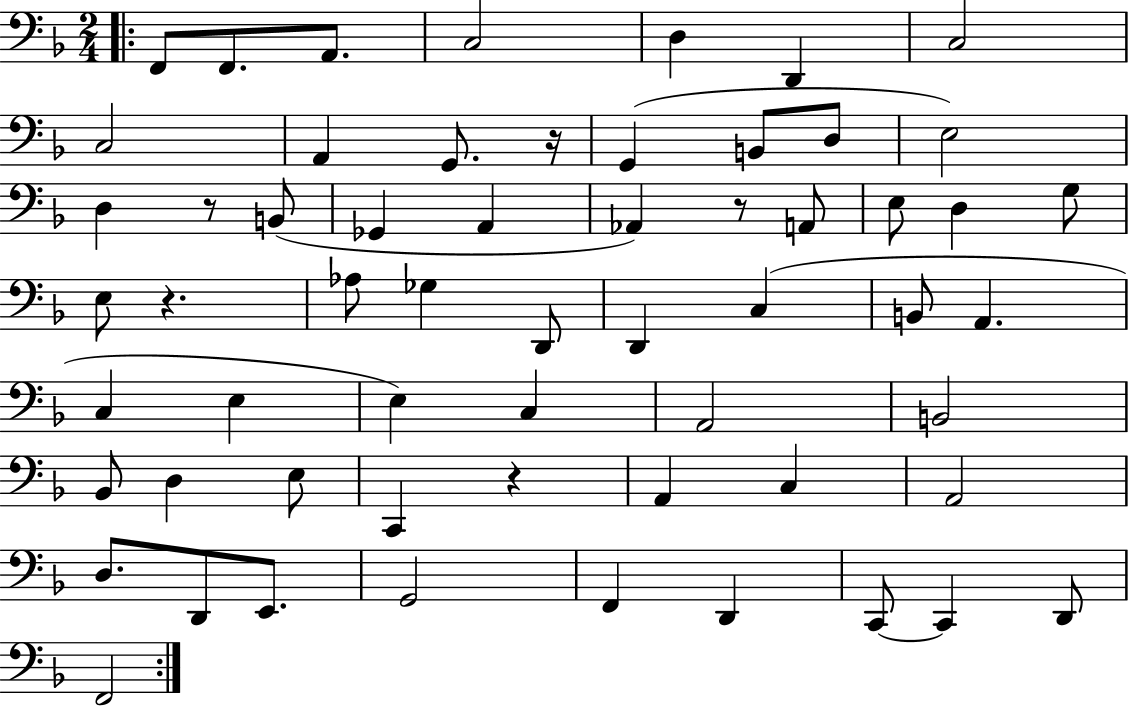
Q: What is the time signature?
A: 2/4